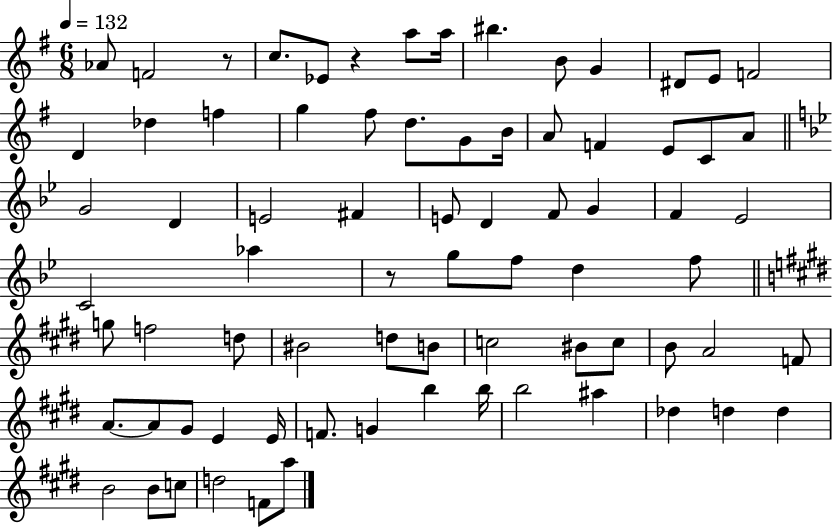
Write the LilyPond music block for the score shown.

{
  \clef treble
  \numericTimeSignature
  \time 6/8
  \key g \major
  \tempo 4 = 132
  aes'8 f'2 r8 | c''8. ees'8 r4 a''8 a''16 | bis''4. b'8 g'4 | dis'8 e'8 f'2 | \break d'4 des''4 f''4 | g''4 fis''8 d''8. g'8 b'16 | a'8 f'4 e'8 c'8 a'8 | \bar "||" \break \key bes \major g'2 d'4 | e'2 fis'4 | e'8 d'4 f'8 g'4 | f'4 ees'2 | \break c'2 aes''4 | r8 g''8 f''8 d''4 f''8 | \bar "||" \break \key e \major g''8 f''2 d''8 | bis'2 d''8 b'8 | c''2 bis'8 c''8 | b'8 a'2 f'8 | \break a'8.~ a'8 gis'8 e'4 e'16 | f'8. g'4 b''4 b''16 | b''2 ais''4 | des''4 d''4 d''4 | \break b'2 b'8 c''8 | d''2 f'8 a''8 | \bar "|."
}